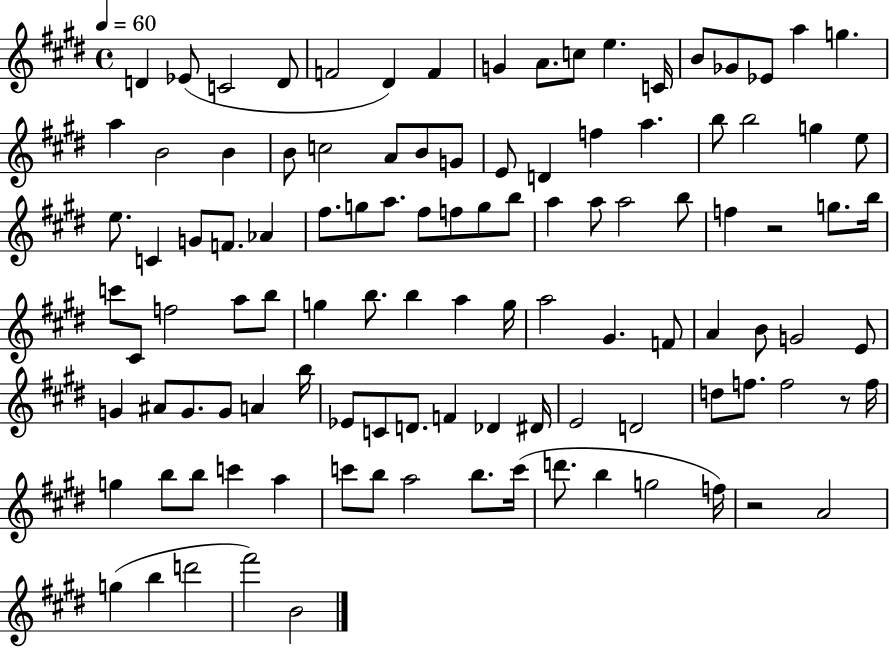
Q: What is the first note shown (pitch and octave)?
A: D4